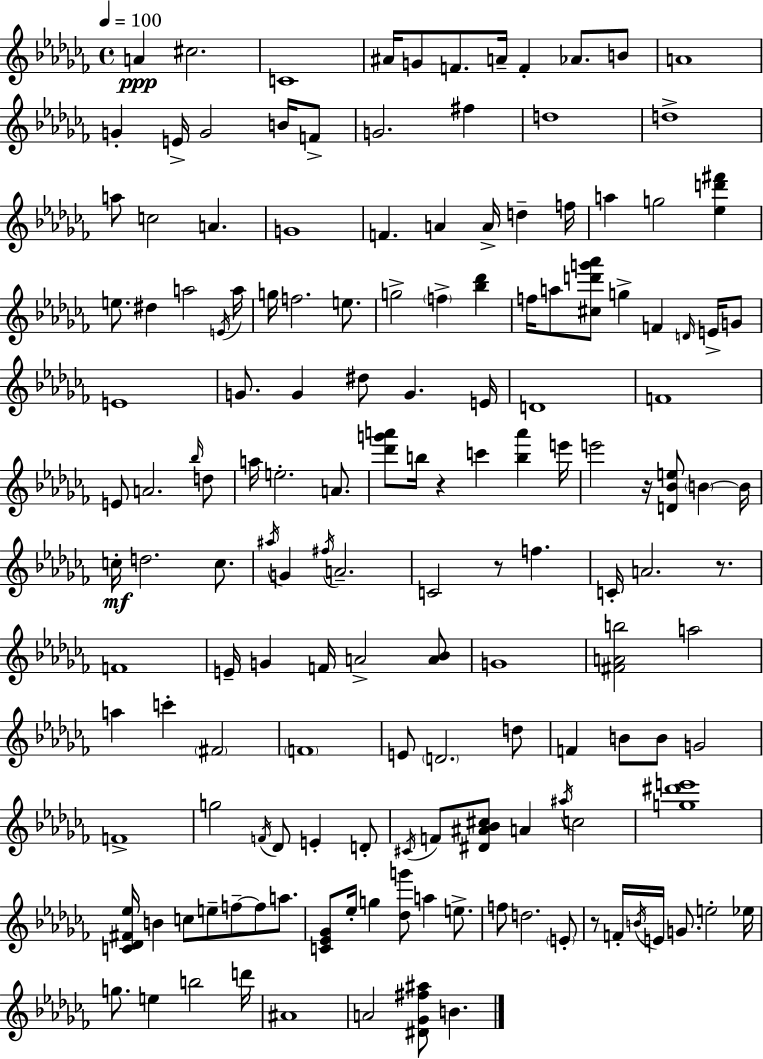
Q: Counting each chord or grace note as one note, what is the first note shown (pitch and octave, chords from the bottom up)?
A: A4